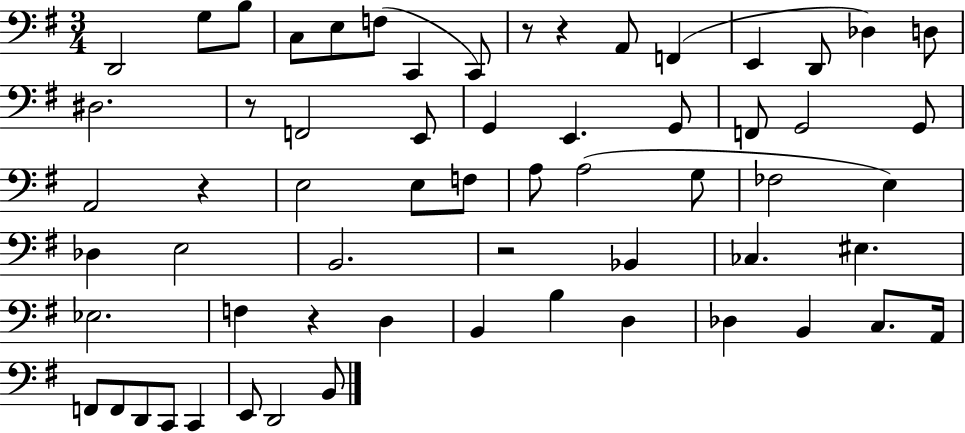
{
  \clef bass
  \numericTimeSignature
  \time 3/4
  \key g \major
  d,2 g8 b8 | c8 e8 f8( c,4 c,8) | r8 r4 a,8 f,4( | e,4 d,8 des4) d8 | \break dis2. | r8 f,2 e,8 | g,4 e,4. g,8 | f,8 g,2 g,8 | \break a,2 r4 | e2 e8 f8 | a8 a2( g8 | fes2 e4) | \break des4 e2 | b,2. | r2 bes,4 | ces4. eis4. | \break ees2. | f4 r4 d4 | b,4 b4 d4 | des4 b,4 c8. a,16 | \break f,8 f,8 d,8 c,8 c,4 | e,8 d,2 b,8 | \bar "|."
}